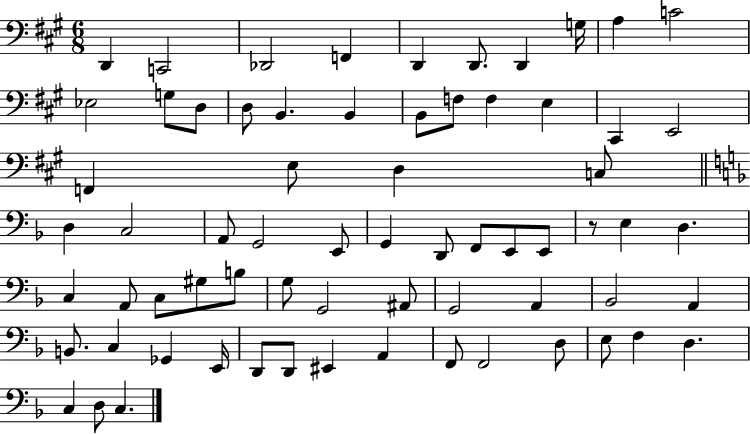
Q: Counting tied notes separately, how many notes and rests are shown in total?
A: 68